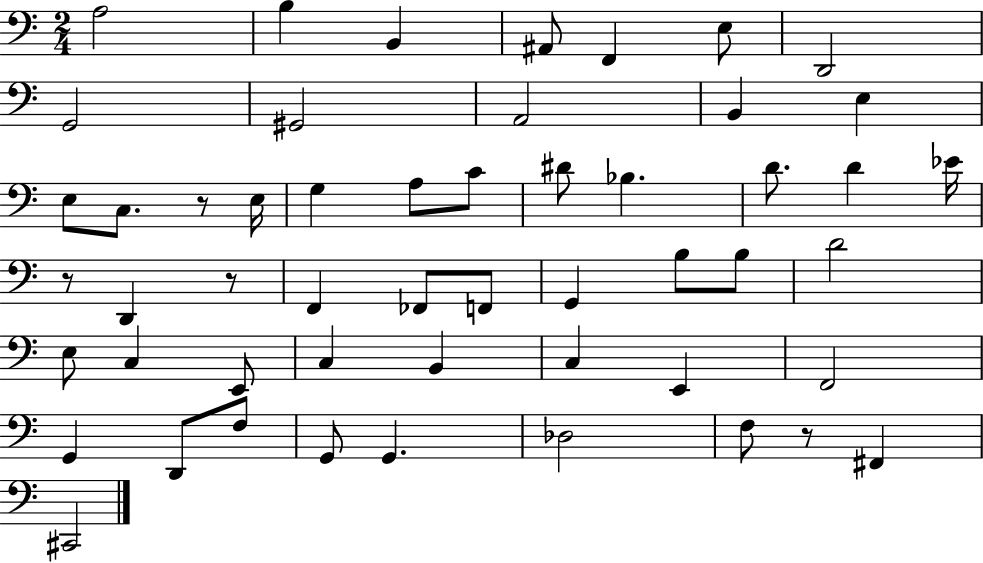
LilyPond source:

{
  \clef bass
  \numericTimeSignature
  \time 2/4
  \key c \major
  a2 | b4 b,4 | ais,8 f,4 e8 | d,2 | \break g,2 | gis,2 | a,2 | b,4 e4 | \break e8 c8. r8 e16 | g4 a8 c'8 | dis'8 bes4. | d'8. d'4 ees'16 | \break r8 d,4 r8 | f,4 fes,8 f,8 | g,4 b8 b8 | d'2 | \break e8 c4 e,8 | c4 b,4 | c4 e,4 | f,2 | \break g,4 d,8 f8 | g,8 g,4. | des2 | f8 r8 fis,4 | \break cis,2 | \bar "|."
}